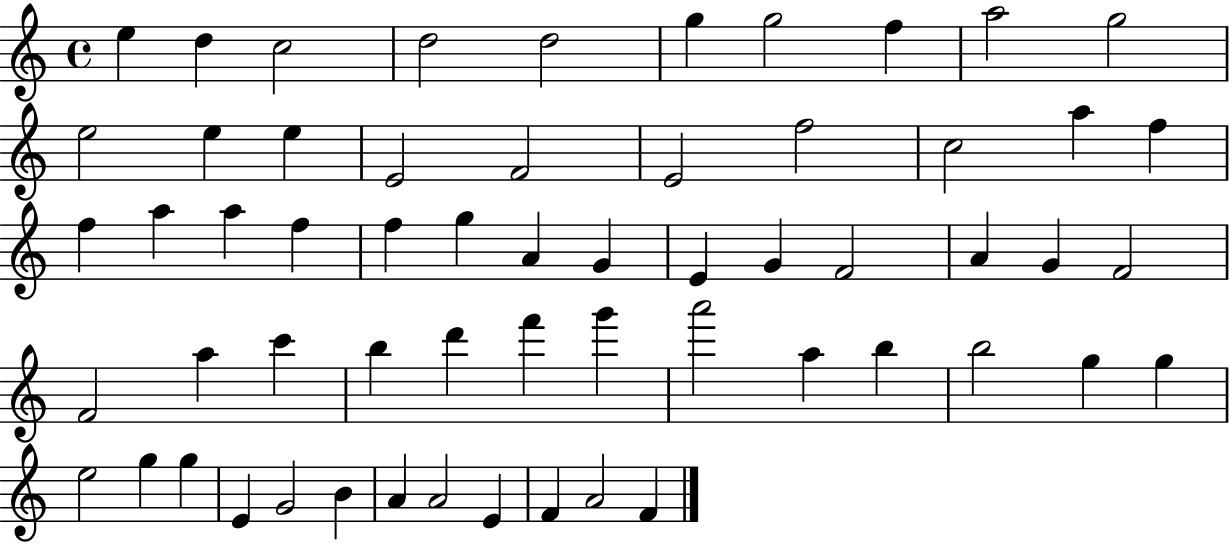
E5/q D5/q C5/h D5/h D5/h G5/q G5/h F5/q A5/h G5/h E5/h E5/q E5/q E4/h F4/h E4/h F5/h C5/h A5/q F5/q F5/q A5/q A5/q F5/q F5/q G5/q A4/q G4/q E4/q G4/q F4/h A4/q G4/q F4/h F4/h A5/q C6/q B5/q D6/q F6/q G6/q A6/h A5/q B5/q B5/h G5/q G5/q E5/h G5/q G5/q E4/q G4/h B4/q A4/q A4/h E4/q F4/q A4/h F4/q